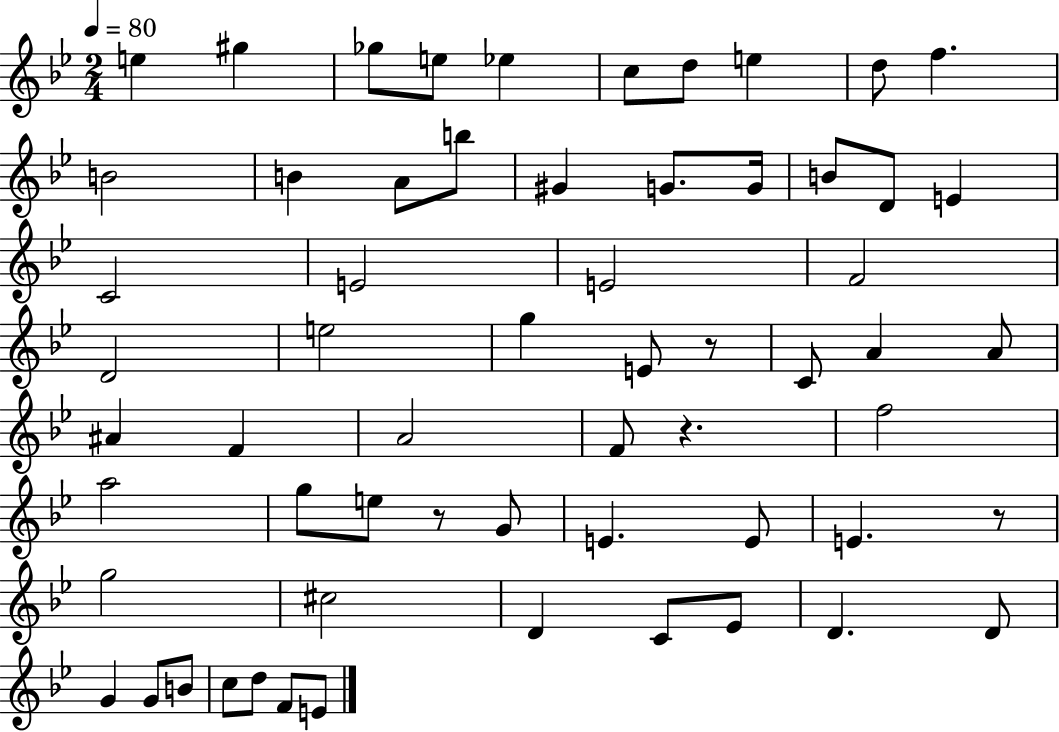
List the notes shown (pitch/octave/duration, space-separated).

E5/q G#5/q Gb5/e E5/e Eb5/q C5/e D5/e E5/q D5/e F5/q. B4/h B4/q A4/e B5/e G#4/q G4/e. G4/s B4/e D4/e E4/q C4/h E4/h E4/h F4/h D4/h E5/h G5/q E4/e R/e C4/e A4/q A4/e A#4/q F4/q A4/h F4/e R/q. F5/h A5/h G5/e E5/e R/e G4/e E4/q. E4/e E4/q. R/e G5/h C#5/h D4/q C4/e Eb4/e D4/q. D4/e G4/q G4/e B4/e C5/e D5/e F4/e E4/e